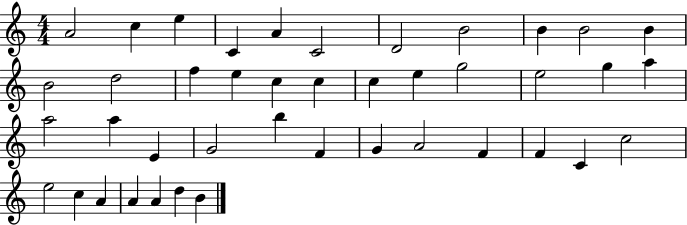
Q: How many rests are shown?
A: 0